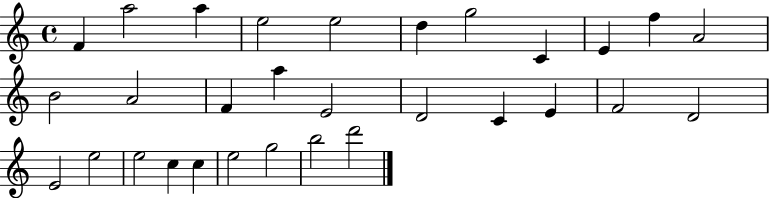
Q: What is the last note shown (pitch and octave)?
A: D6